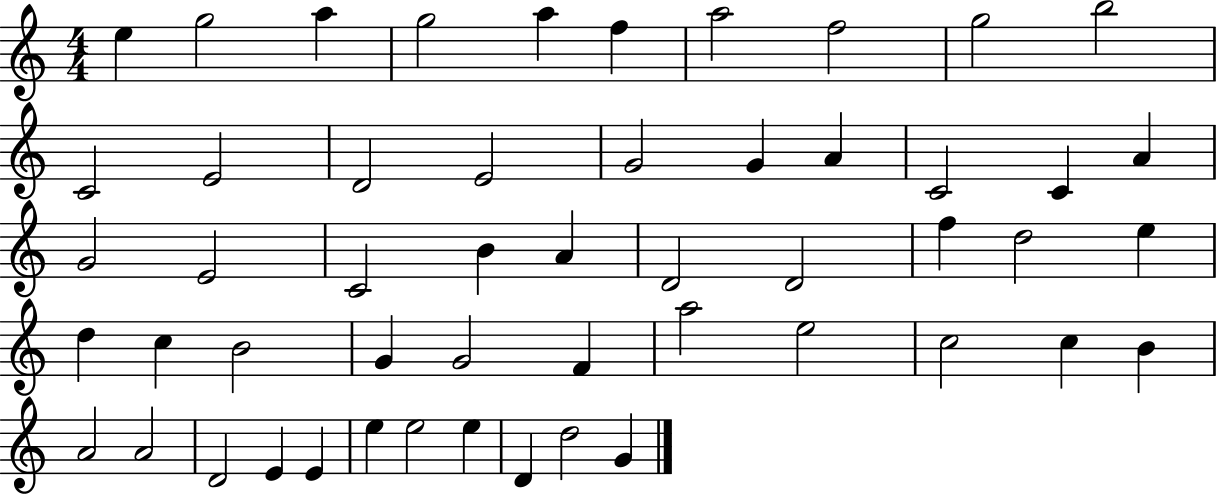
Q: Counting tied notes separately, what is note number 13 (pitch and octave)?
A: D4